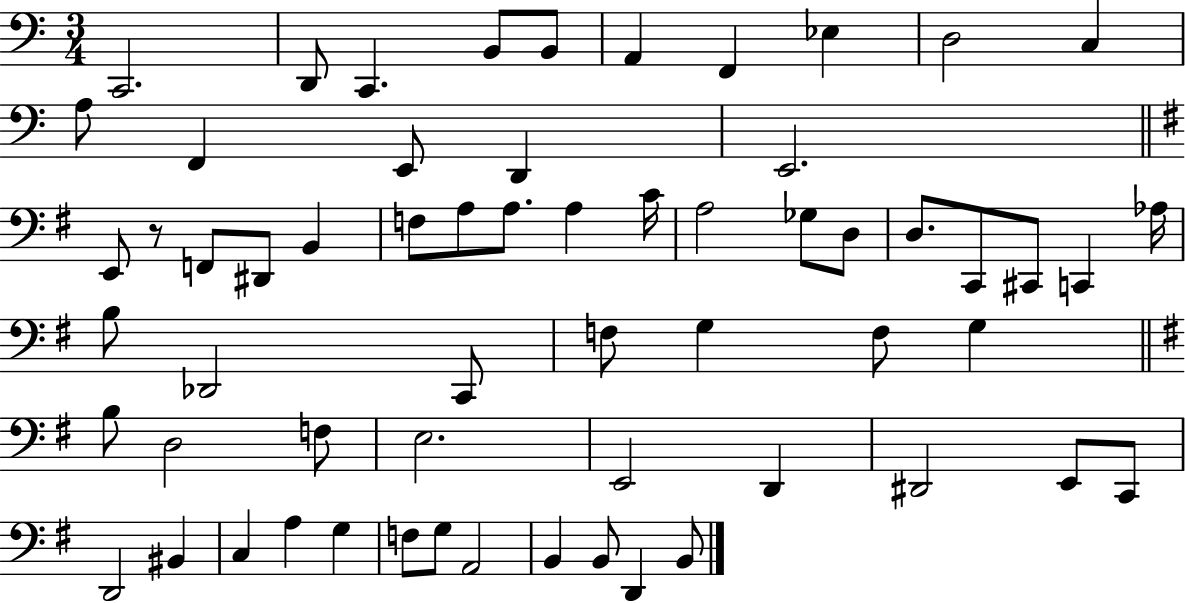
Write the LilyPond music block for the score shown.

{
  \clef bass
  \numericTimeSignature
  \time 3/4
  \key c \major
  c,2. | d,8 c,4. b,8 b,8 | a,4 f,4 ees4 | d2 c4 | \break a8 f,4 e,8 d,4 | e,2. | \bar "||" \break \key g \major e,8 r8 f,8 dis,8 b,4 | f8 a8 a8. a4 c'16 | a2 ges8 d8 | d8. c,8 cis,8 c,4 aes16 | \break b8 des,2 c,8 | f8 g4 f8 g4 | \bar "||" \break \key g \major b8 d2 f8 | e2. | e,2 d,4 | dis,2 e,8 c,8 | \break d,2 bis,4 | c4 a4 g4 | f8 g8 a,2 | b,4 b,8 d,4 b,8 | \break \bar "|."
}